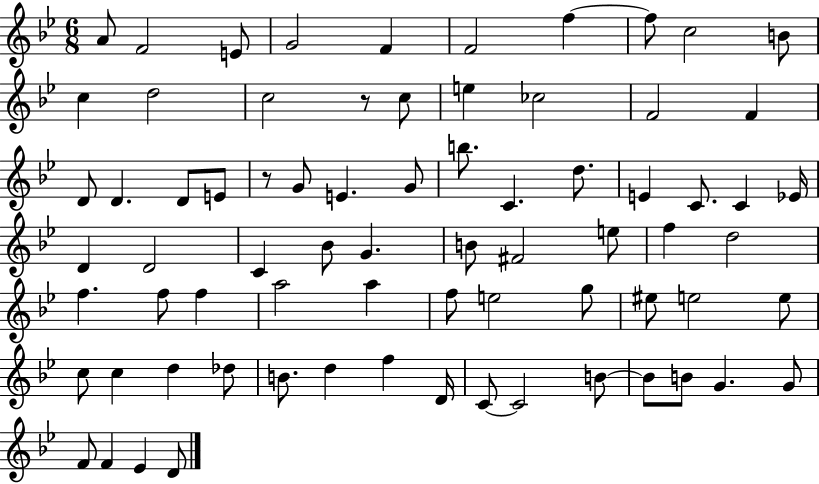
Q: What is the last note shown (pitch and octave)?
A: D4